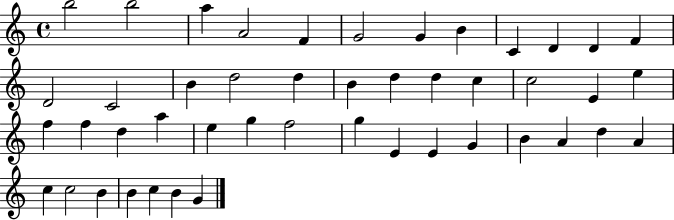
{
  \clef treble
  \time 4/4
  \defaultTimeSignature
  \key c \major
  b''2 b''2 | a''4 a'2 f'4 | g'2 g'4 b'4 | c'4 d'4 d'4 f'4 | \break d'2 c'2 | b'4 d''2 d''4 | b'4 d''4 d''4 c''4 | c''2 e'4 e''4 | \break f''4 f''4 d''4 a''4 | e''4 g''4 f''2 | g''4 e'4 e'4 g'4 | b'4 a'4 d''4 a'4 | \break c''4 c''2 b'4 | b'4 c''4 b'4 g'4 | \bar "|."
}